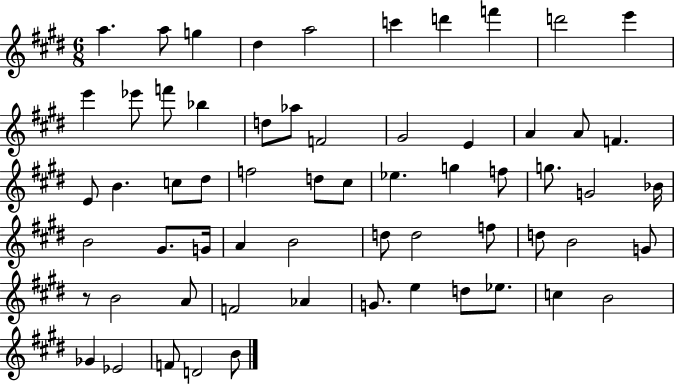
{
  \clef treble
  \numericTimeSignature
  \time 6/8
  \key e \major
  a''4. a''8 g''4 | dis''4 a''2 | c'''4 d'''4 f'''4 | d'''2 e'''4 | \break e'''4 ees'''8 f'''8 bes''4 | d''8 aes''8 f'2 | gis'2 e'4 | a'4 a'8 f'4. | \break e'8 b'4. c''8 dis''8 | f''2 d''8 cis''8 | ees''4. g''4 f''8 | g''8. g'2 bes'16 | \break b'2 gis'8. g'16 | a'4 b'2 | d''8 d''2 f''8 | d''8 b'2 g'8 | \break r8 b'2 a'8 | f'2 aes'4 | g'8. e''4 d''8 ees''8. | c''4 b'2 | \break ges'4 ees'2 | f'8 d'2 b'8 | \bar "|."
}